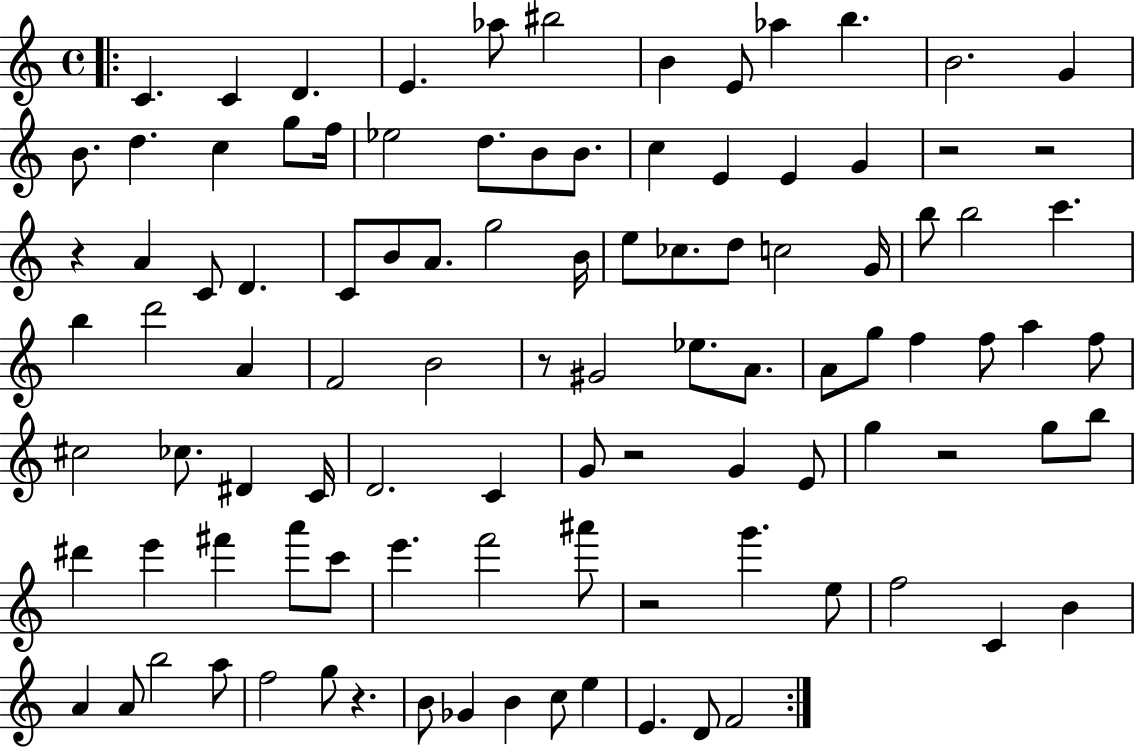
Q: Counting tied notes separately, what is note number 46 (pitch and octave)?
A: B4